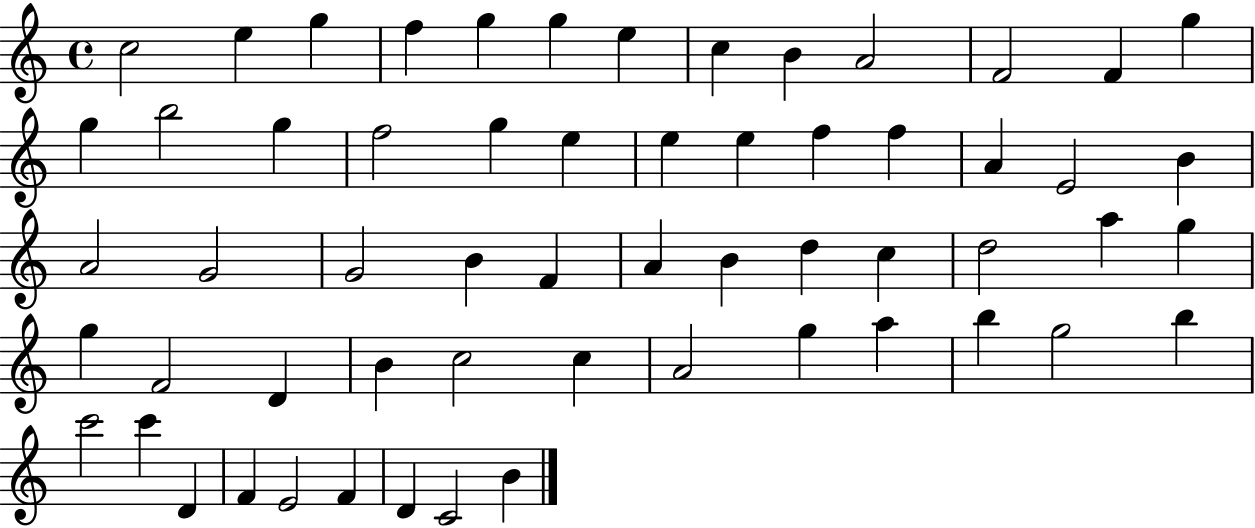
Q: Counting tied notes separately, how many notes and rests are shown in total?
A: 59